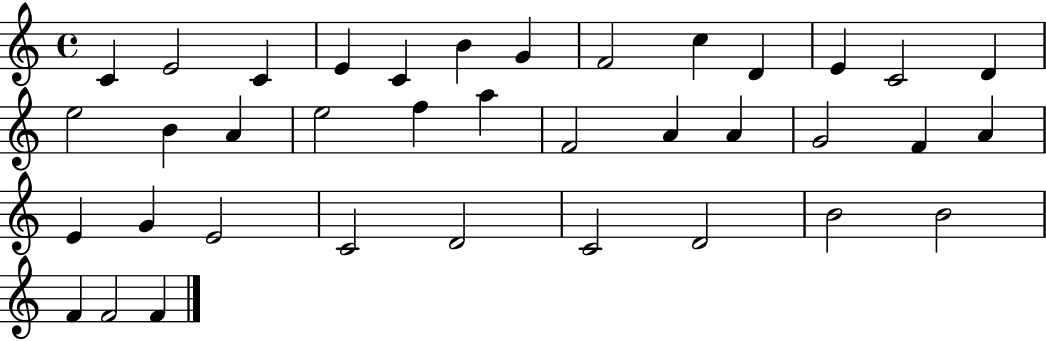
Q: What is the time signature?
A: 4/4